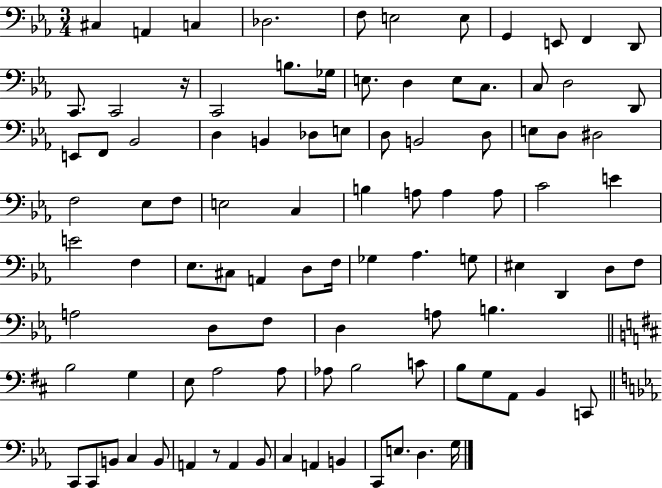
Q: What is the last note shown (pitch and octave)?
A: G3